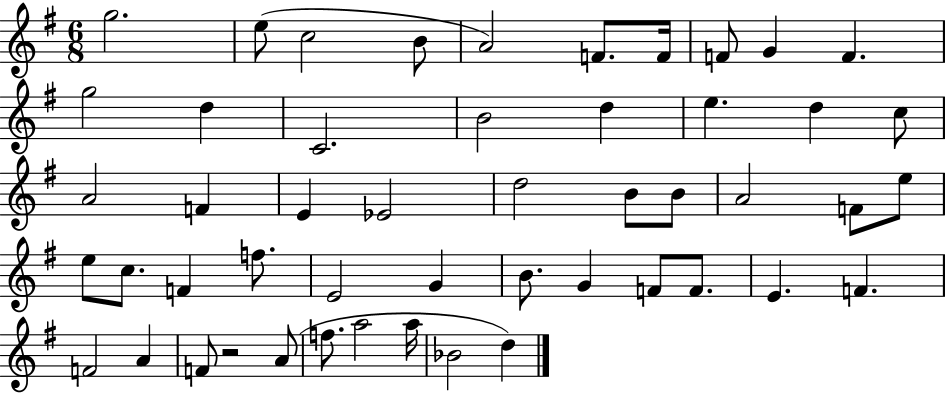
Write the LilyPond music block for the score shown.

{
  \clef treble
  \numericTimeSignature
  \time 6/8
  \key g \major
  g''2. | e''8( c''2 b'8 | a'2) f'8. f'16 | f'8 g'4 f'4. | \break g''2 d''4 | c'2. | b'2 d''4 | e''4. d''4 c''8 | \break a'2 f'4 | e'4 ees'2 | d''2 b'8 b'8 | a'2 f'8 e''8 | \break e''8 c''8. f'4 f''8. | e'2 g'4 | b'8. g'4 f'8 f'8. | e'4. f'4. | \break f'2 a'4 | f'8 r2 a'8( | f''8. a''2 a''16 | bes'2 d''4) | \break \bar "|."
}